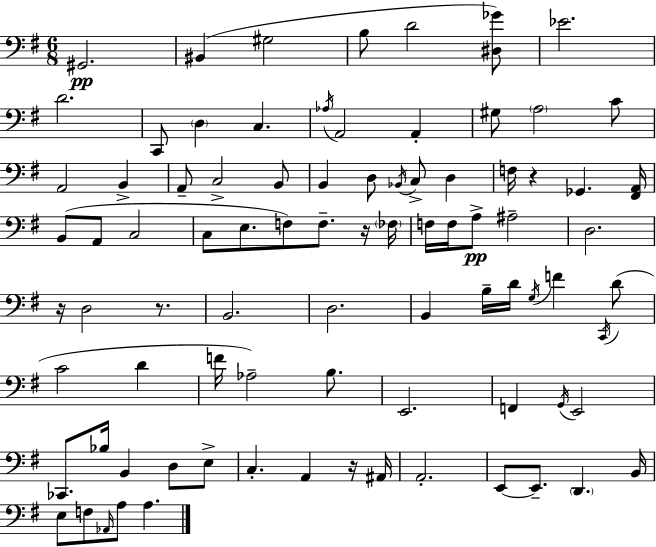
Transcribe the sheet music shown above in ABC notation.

X:1
T:
M:6/8
L:1/8
K:G clef=bass
!pp!^G,,6 | (^B,,2 ^G,4 | B, D4 [^D,_G]) | _E6 |
D6 | C,, D,2 C,3 | {/_A,/2} =A,,4 .=A,,2 | ^G, A,4 C |
A,,4 !accent!B,,2 | !tenuto!A,, !accent!C,4 B,, | B,,2 D, {/_B,,/2} !accent!C, D,2 | =F,/2 z2 _G,,3 [^F,,A,,]/2 |
(B,, A,, C,4 | C, E,3/2 =F,) !tenuto!=F,3/2 z/2 _F,/2 | =F,/2 =F,/2 !pp!!accent!A, !tenuto!^A,4 | D,6 |
z/2 D,4 z3/2 | B,,6 | D,6 | B,,2 !tenuto!B,/2 D/2 {/G,/2} =F2 {/C,,/2} (D |
C4 D2 | =F/2 !tenuto!_A,4) B,3/2 | E,,6 | =F,,2 {/G,,/2} E,,4 |
_C,,3/2 _B,/2 =B,,2 D, !accent!E, | .C,3 A,,2 z/2 ^A,,/2 | .A,,6 | E,,- !tenuto!E,,3/2 D,,3 B,,/2 |
E, =F, {_A,,/2} =A, =A,3 |]